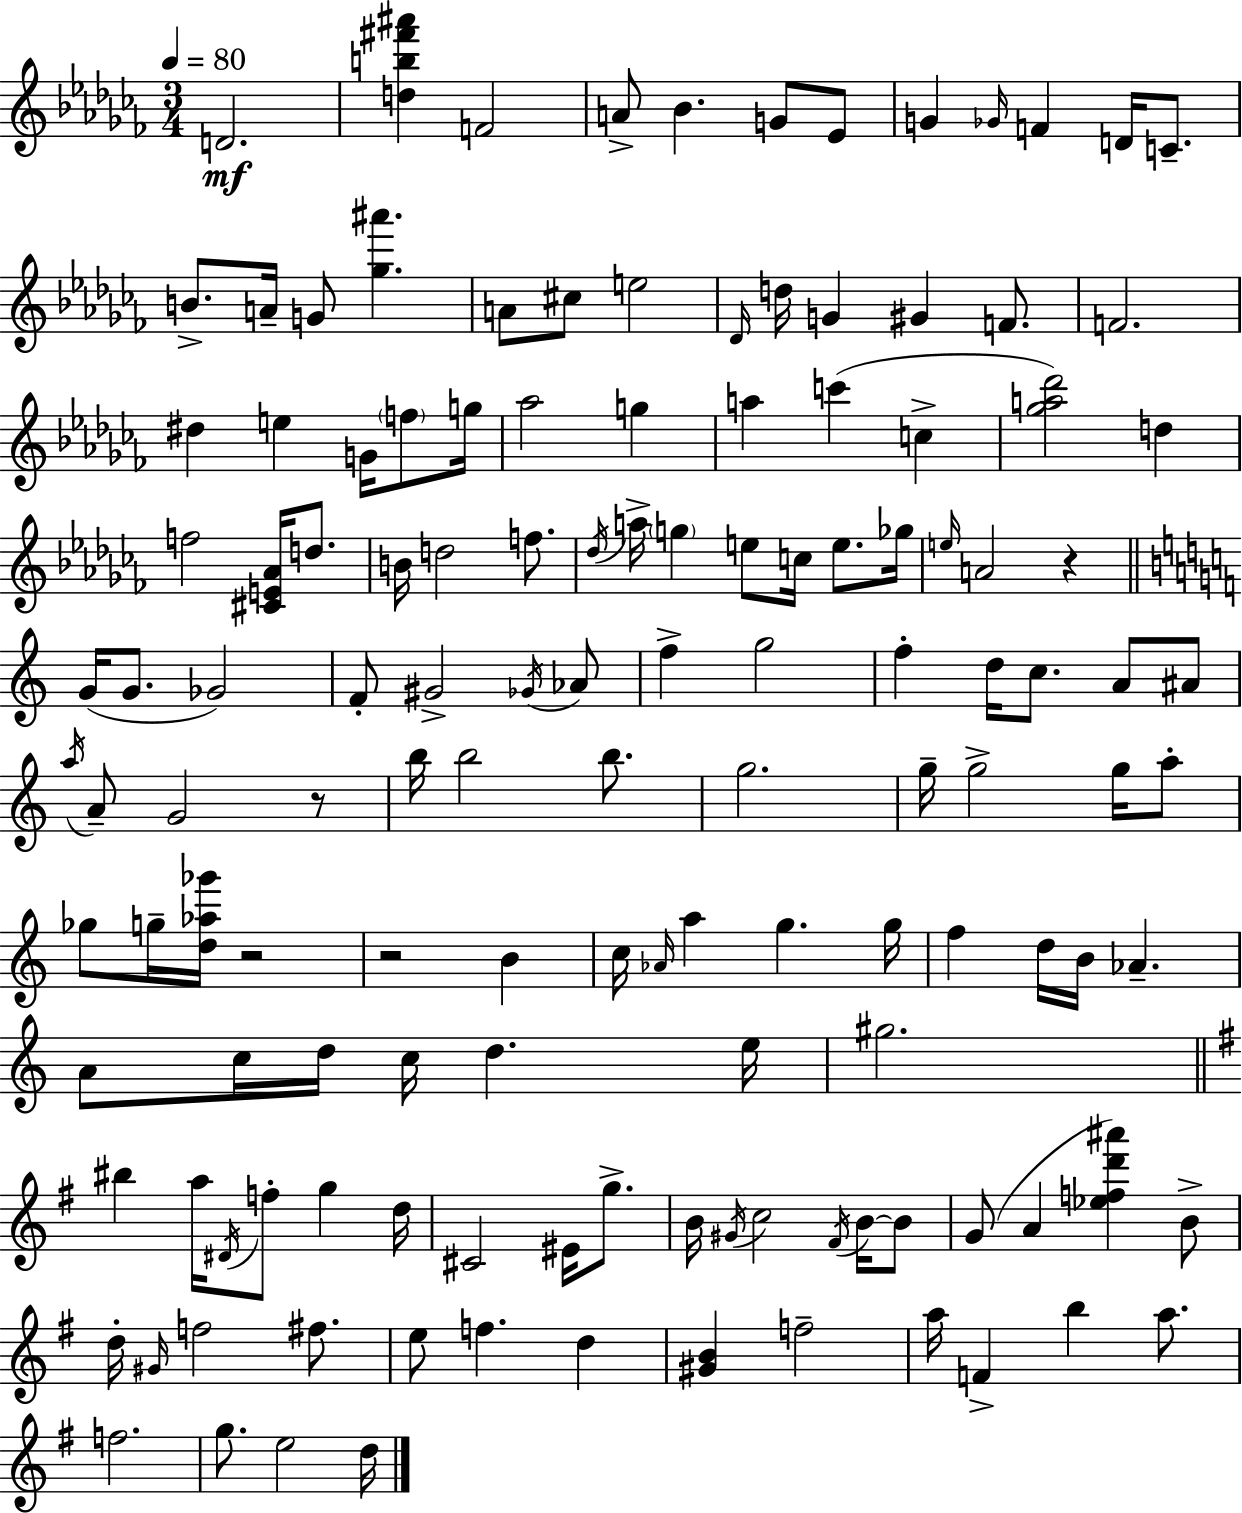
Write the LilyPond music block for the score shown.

{
  \clef treble
  \numericTimeSignature
  \time 3/4
  \key aes \minor
  \tempo 4 = 80
  d'2.\mf | <d'' b'' fis''' ais'''>4 f'2 | a'8-> bes'4. g'8 ees'8 | g'4 \grace { ges'16 } f'4 d'16 c'8.-- | \break b'8.-> a'16-- g'8 <ges'' ais'''>4. | a'8 cis''8 e''2 | \grace { des'16 } d''16 g'4 gis'4 f'8. | f'2. | \break dis''4 e''4 g'16 \parenthesize f''8 g''16 | aes''2 g''4 | a''4 c'''4( c''4-> | <ges'' a'' des'''>2) d''4 | \break f''2 <cis' e' aes'>16 d''8. | b'16 d''2 f''8. | \acciaccatura { des''16 } a''16-> \parenthesize g''4 e''8 c''16 e''8. ges''16 | \grace { e''16 } a'2 r4 | \break \bar "||" \break \key a \minor g'16( g'8. ges'2) | f'8-. gis'2-> \acciaccatura { ges'16 } aes'8 | f''4-> g''2 | f''4-. d''16 c''8. a'8 ais'8 | \break \acciaccatura { a''16 } a'8-- g'2 r8 | b''16 b''2 b''8. | g''2. | g''16-- g''2-> g''16 a''8-. | \break ges''8 g''16-- <d'' aes'' ges'''>16 r2 | r2 b'4 | c''16 \grace { aes'16 } a''4 g''4. g''16 | f''4 d''16 b'16 aes'4.-- | \break a'8 c''16 d''16 c''16 d''4. e''16 | gis''2. | \bar "||" \break \key g \major bis''4 a''16 \acciaccatura { dis'16 } f''8-. g''4 d''16 | cis'2 eis'16 g''8.-> | b'16 \acciaccatura { gis'16 } c''2 \acciaccatura { fis'16 } b'16~ b'8 | g'8( a'4 <ees'' f'' d''' ais'''>4) b'8-> | \break d''16-. \grace { gis'16 } f''2 fis''8. | e''8 f''4. d''4 | <gis' b'>4 f''2-- | a''16 f'4-> b''4 a''8. | \break f''2. | g''8. e''2 d''16 | \bar "|."
}